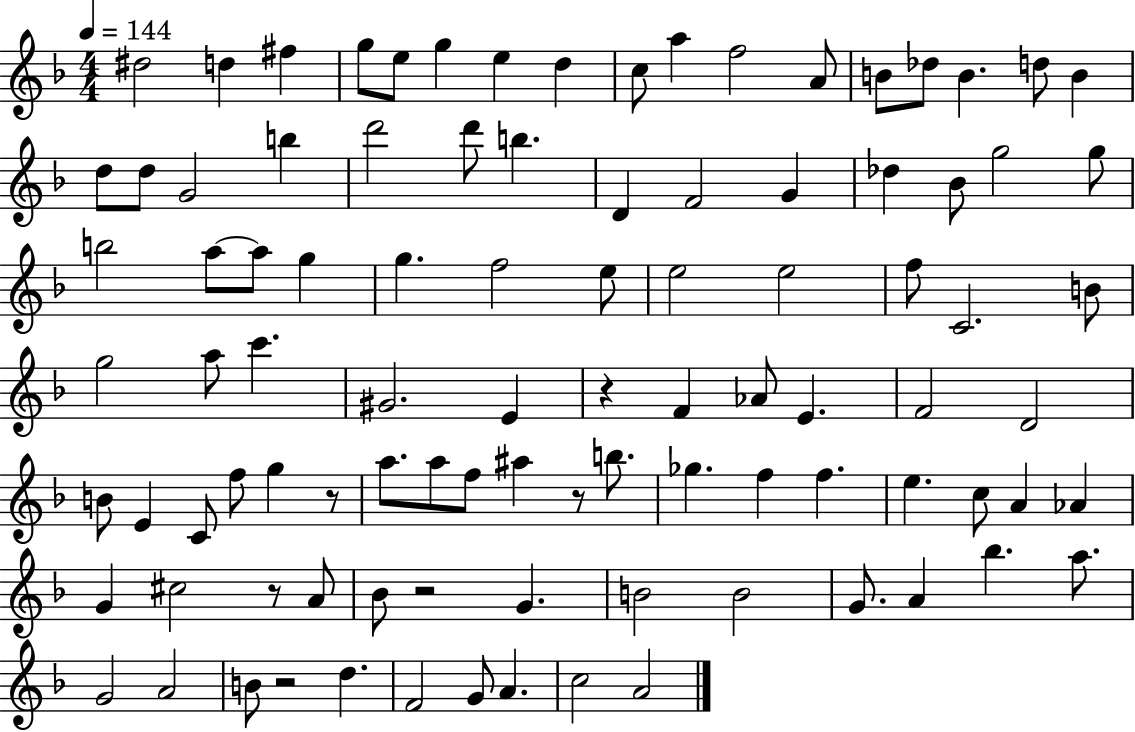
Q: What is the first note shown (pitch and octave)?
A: D#5